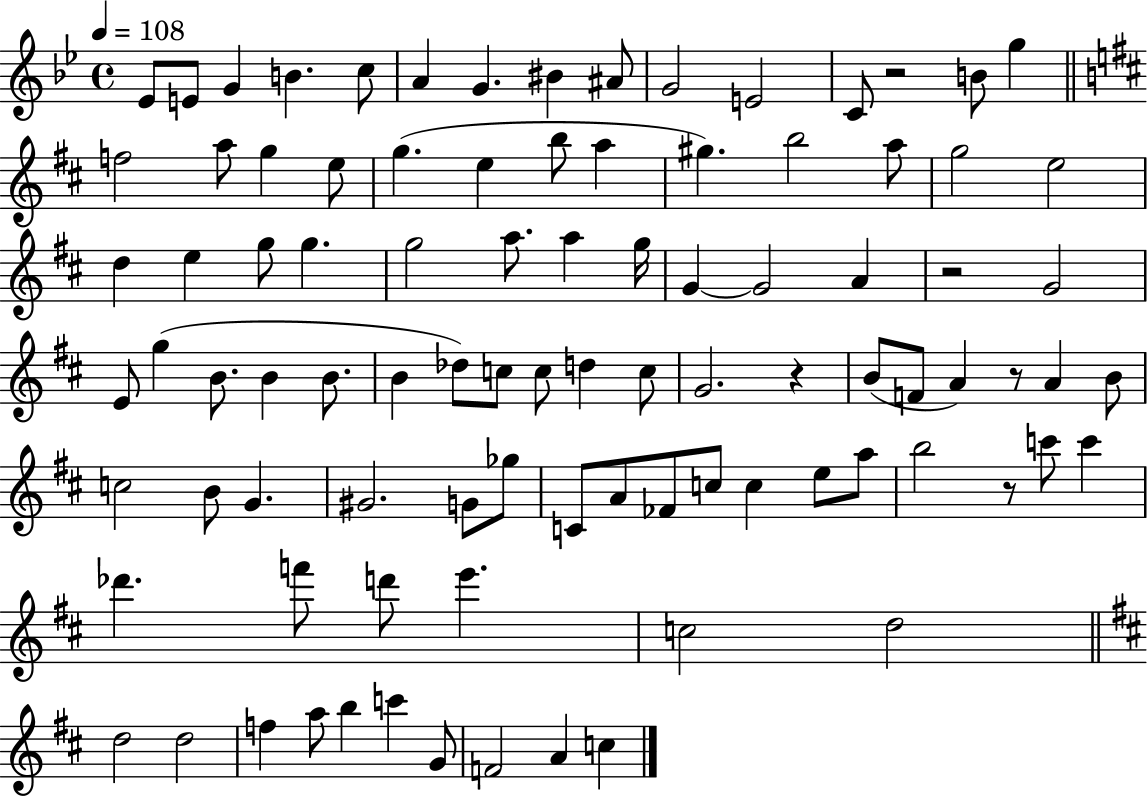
Eb4/e E4/e G4/q B4/q. C5/e A4/q G4/q. B#4/q A#4/e G4/h E4/h C4/e R/h B4/e G5/q F5/h A5/e G5/q E5/e G5/q. E5/q B5/e A5/q G#5/q. B5/h A5/e G5/h E5/h D5/q E5/q G5/e G5/q. G5/h A5/e. A5/q G5/s G4/q G4/h A4/q R/h G4/h E4/e G5/q B4/e. B4/q B4/e. B4/q Db5/e C5/e C5/e D5/q C5/e G4/h. R/q B4/e F4/e A4/q R/e A4/q B4/e C5/h B4/e G4/q. G#4/h. G4/e Gb5/e C4/e A4/e Fb4/e C5/e C5/q E5/e A5/e B5/h R/e C6/e C6/q Db6/q. F6/e D6/e E6/q. C5/h D5/h D5/h D5/h F5/q A5/e B5/q C6/q G4/e F4/h A4/q C5/q